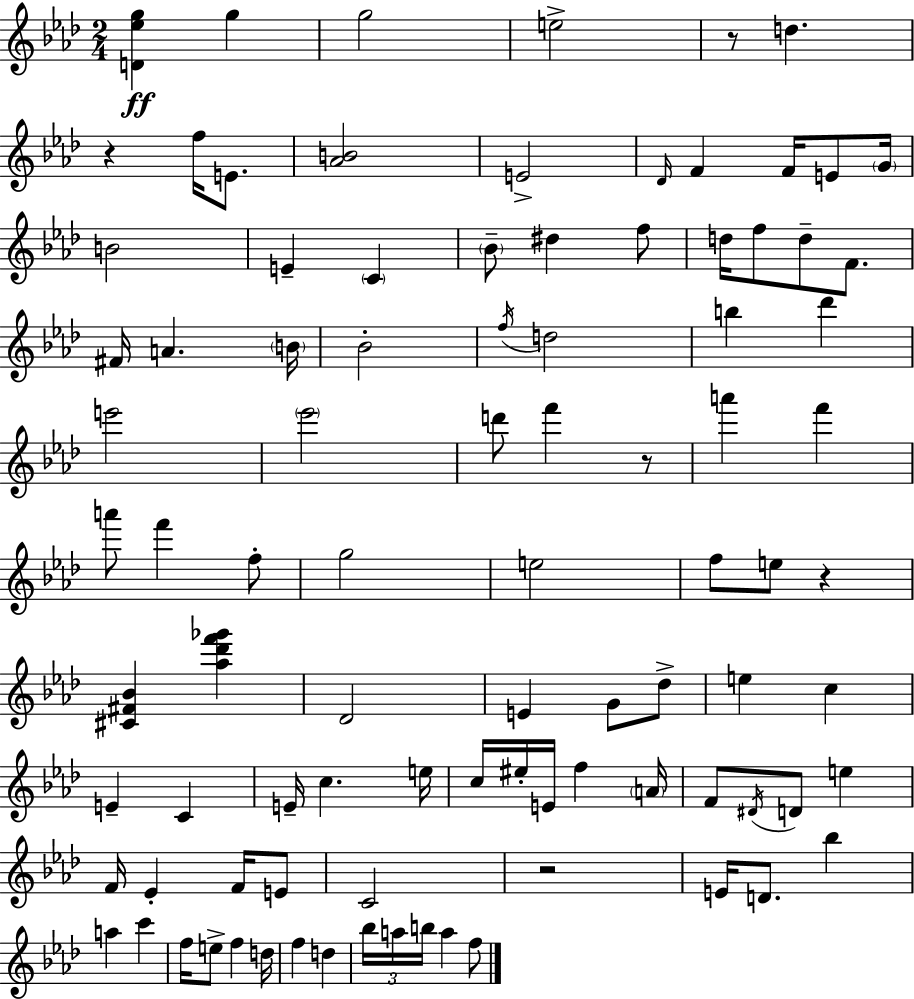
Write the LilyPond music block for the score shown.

{
  \clef treble
  \numericTimeSignature
  \time 2/4
  \key aes \major
  <d' ees'' g''>4\ff g''4 | g''2 | e''2-> | r8 d''4. | \break r4 f''16 e'8. | <aes' b'>2 | e'2-> | \grace { des'16 } f'4 f'16 e'8 \parenthesize g'16 | \break b'2 | e'4-- \parenthesize c'4 | \parenthesize bes'8-- dis''4 f''8 | d''16 f''8 d''8-- f'8. | \break fis'16 a'4. \parenthesize b'16 | bes'2-. | \acciaccatura { f''16 } d''2 | b''4 des'''4 | \break e'''2 | \parenthesize ees'''2 | d'''8 f'''4 r8 | a'''4 f'''4 | \break a'''8 f'''4 f''8-. | g''2 | e''2 | f''8 e''8 r4 | \break <cis' fis' bes'>4 <aes'' des''' f''' ges'''>4 | des'2 | e'4 g'8 des''8-> | e''4 c''4 | \break e'4-- c'4 | e'16-- c''4. e''16 | c''16 eis''16-. e'16 f''4 \parenthesize a'16 | f'8 \acciaccatura { dis'16 } d'8 e''4 | \break f'16 ees'4-. f'16 e'8 | c'2 | r2 | e'16 d'8. bes''4 | \break a''4 c'''4 | f''16 e''8-> f''4 d''16 | f''4 d''4 | \tuplet 3/2 { bes''16 a''16 b''16 } a''4 f''8 | \break \bar "|."
}